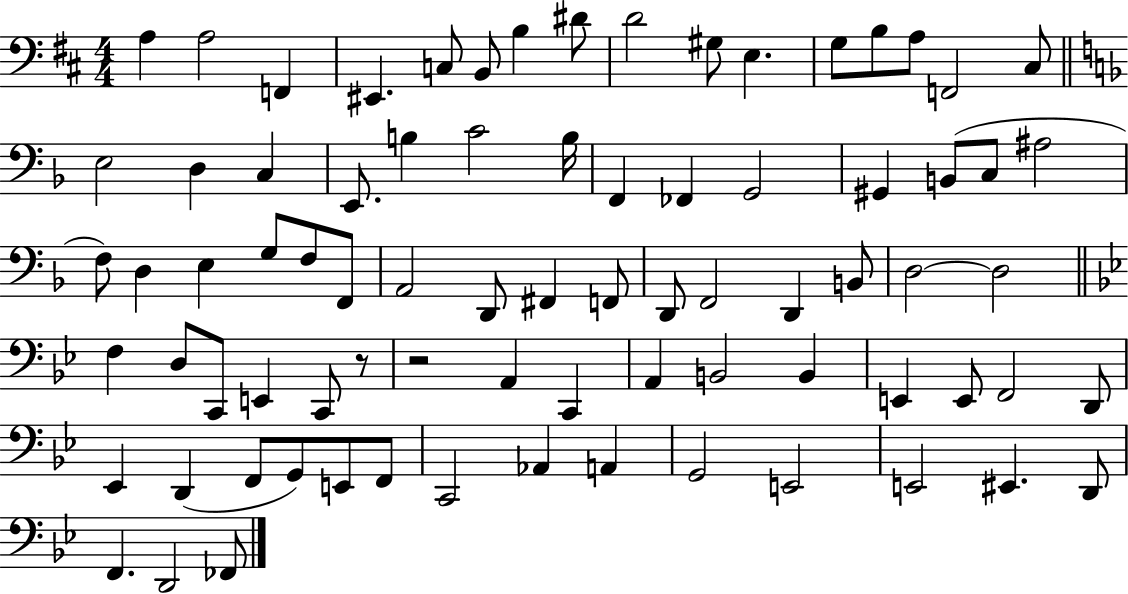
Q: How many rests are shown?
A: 2